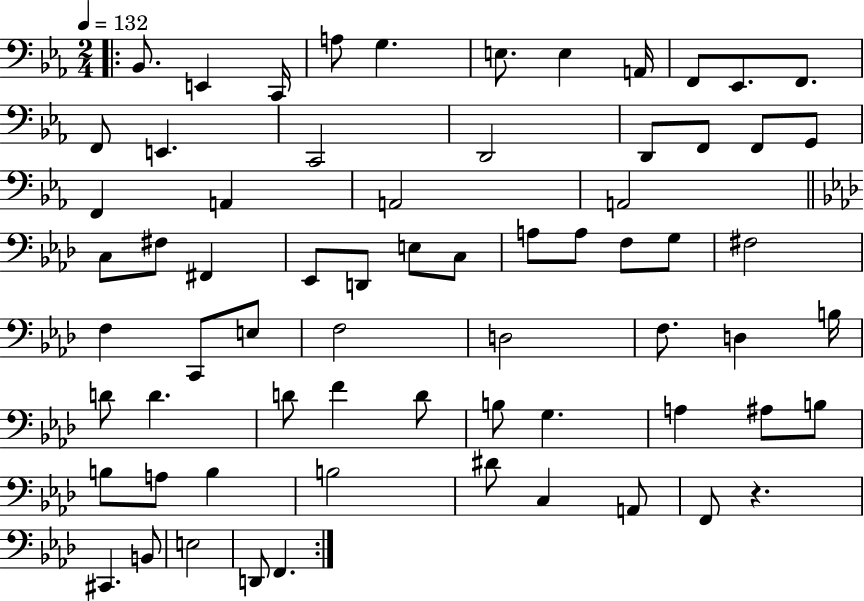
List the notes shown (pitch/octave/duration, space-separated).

Bb2/e. E2/q C2/s A3/e G3/q. E3/e. E3/q A2/s F2/e Eb2/e. F2/e. F2/e E2/q. C2/h D2/h D2/e F2/e F2/e G2/e F2/q A2/q A2/h A2/h C3/e F#3/e F#2/q Eb2/e D2/e E3/e C3/e A3/e A3/e F3/e G3/e F#3/h F3/q C2/e E3/e F3/h D3/h F3/e. D3/q B3/s D4/e D4/q. D4/e F4/q D4/e B3/e G3/q. A3/q A#3/e B3/e B3/e A3/e B3/q B3/h D#4/e C3/q A2/e F2/e R/q. C#2/q. B2/e E3/h D2/e F2/q.